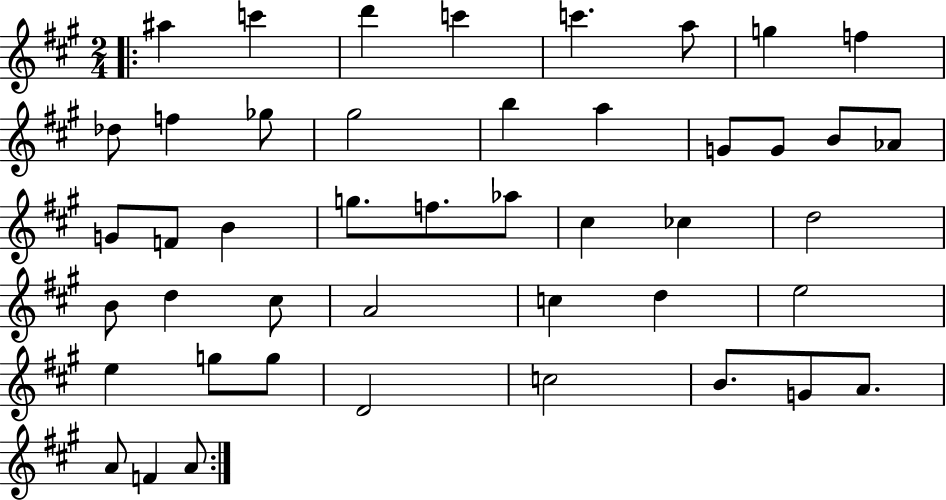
{
  \clef treble
  \numericTimeSignature
  \time 2/4
  \key a \major
  \repeat volta 2 { \bar ".|:" ais''4 c'''4 | d'''4 c'''4 | c'''4. a''8 | g''4 f''4 | \break des''8 f''4 ges''8 | gis''2 | b''4 a''4 | g'8 g'8 b'8 aes'8 | \break g'8 f'8 b'4 | g''8. f''8. aes''8 | cis''4 ces''4 | d''2 | \break b'8 d''4 cis''8 | a'2 | c''4 d''4 | e''2 | \break e''4 g''8 g''8 | d'2 | c''2 | b'8. g'8 a'8. | \break a'8 f'4 a'8 | }
}